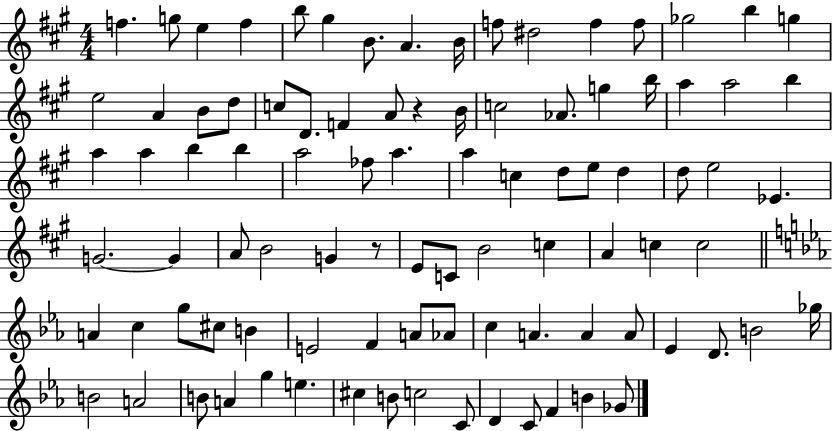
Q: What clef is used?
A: treble